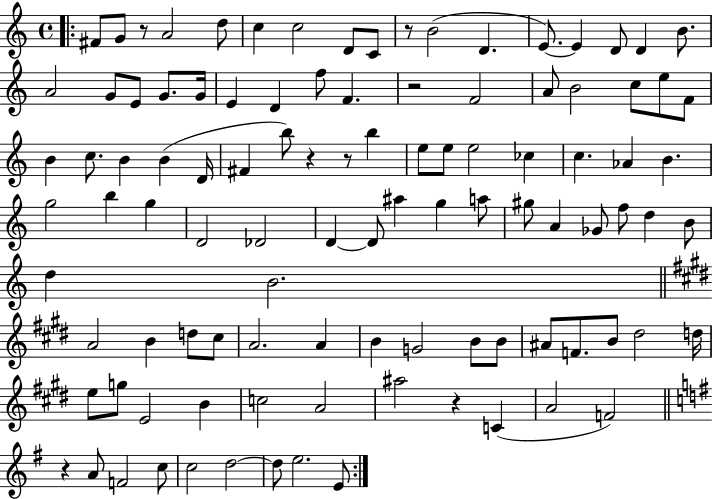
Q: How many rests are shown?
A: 7